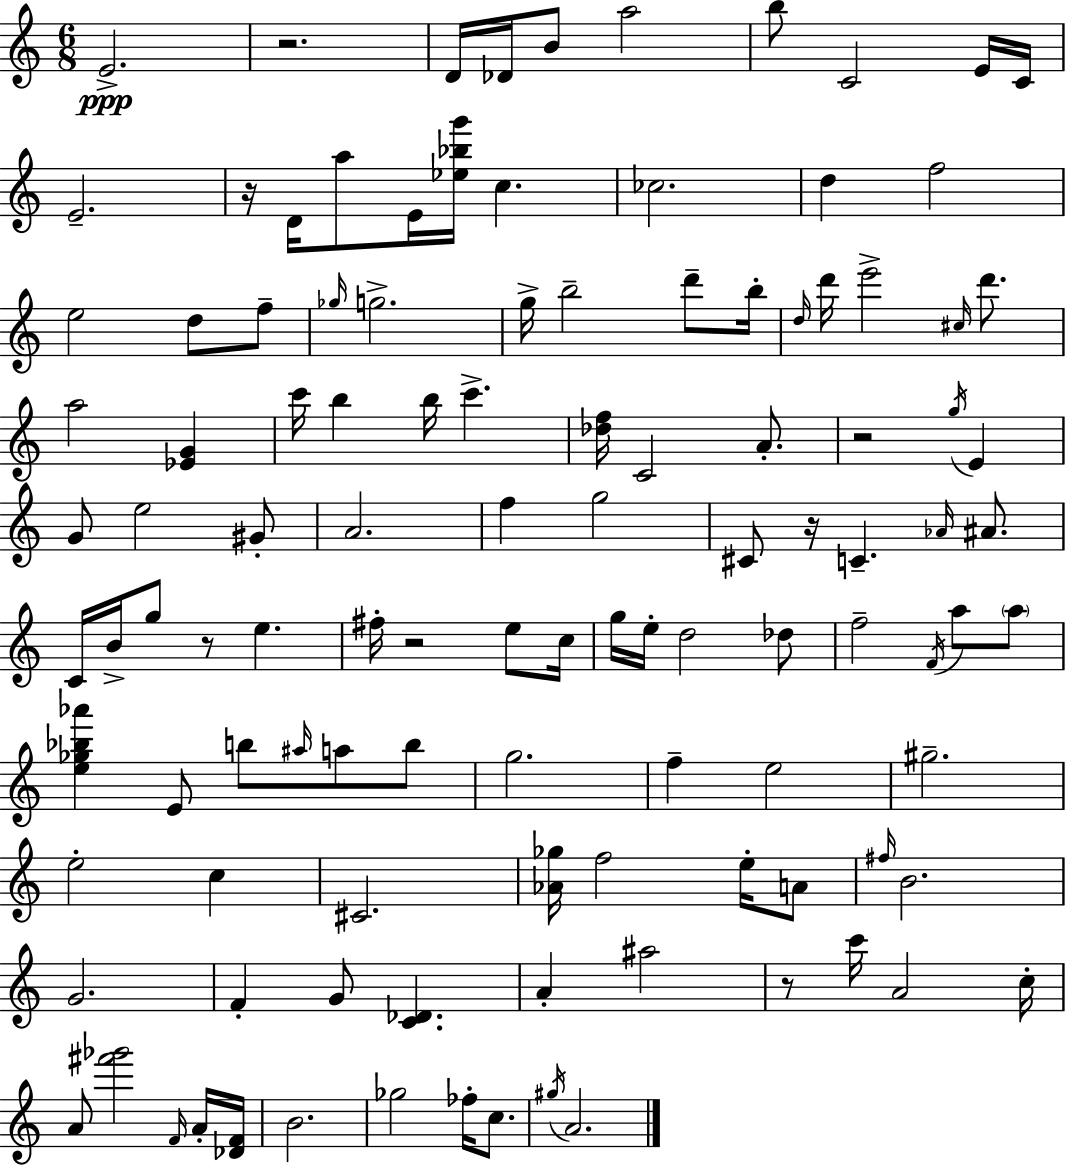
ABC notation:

X:1
T:
M:6/8
L:1/8
K:C
!ppp!!accent!E6 | z6 | D/2 _D/2 B a4 | b C4 E/2 C/2 |
!tenuto!E6 | z/2 D/2 a E/2 [_e_bg']/2 c3 | _c6 | d2 f4 |
e4 d !tenuto!f | {_g/2} !accent!=g6 | !accent!g/2 !tenuto!b4 !tenuto!d' .b/2 | {d/2} d'/2 !accent!e'4 {^c/2} d'3/2 |
a4 [_EG]2 | c'/2 b2 b/2 !accent!c'3 | [_df]/2 C4 .A3/2 | z4 {/g/2} E2 |
G e4 .^G | A6 | f2 g4 | ^C z/2 !tenuto!=C3 {_A/2} ^A3/2 |
C/2 !accent!B/2 g z e3 | .^f/2 z4 e c/2 | g/2 .e/2 d4 _d | !tenuto!f4 {/F/2} a a |
[e_g_b_a']2 E =b {^a/2} =a =b | g6 | !tenuto!f2 e4 | !tenuto!^g6 |
.e4 c2 | ^C6 | [_A_g]/2 f4 .e/2 =A | {^f/2} B6 |
G6 | .F2 G [C_D]3 | .A2 ^a4 | z c'/2 A4 .c/2 |
A [^f'_g']4 {=F/2} .A/2 [_D=F]/2 | B6 | _g4 ._f/2 c3/2 | {/^g/2} A6 |]